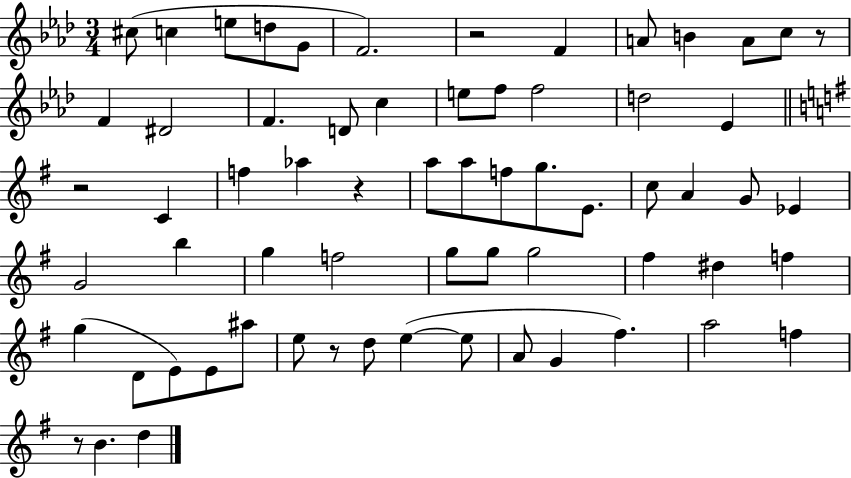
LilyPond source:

{
  \clef treble
  \numericTimeSignature
  \time 3/4
  \key aes \major
  cis''8( c''4 e''8 d''8 g'8 | f'2.) | r2 f'4 | a'8 b'4 a'8 c''8 r8 | \break f'4 dis'2 | f'4. d'8 c''4 | e''8 f''8 f''2 | d''2 ees'4 | \break \bar "||" \break \key g \major r2 c'4 | f''4 aes''4 r4 | a''8 a''8 f''8 g''8. e'8. | c''8 a'4 g'8 ees'4 | \break g'2 b''4 | g''4 f''2 | g''8 g''8 g''2 | fis''4 dis''4 f''4 | \break g''4( d'8 e'8) e'8 ais''8 | e''8 r8 d''8 e''4~( e''8 | a'8 g'4 fis''4.) | a''2 f''4 | \break r8 b'4. d''4 | \bar "|."
}